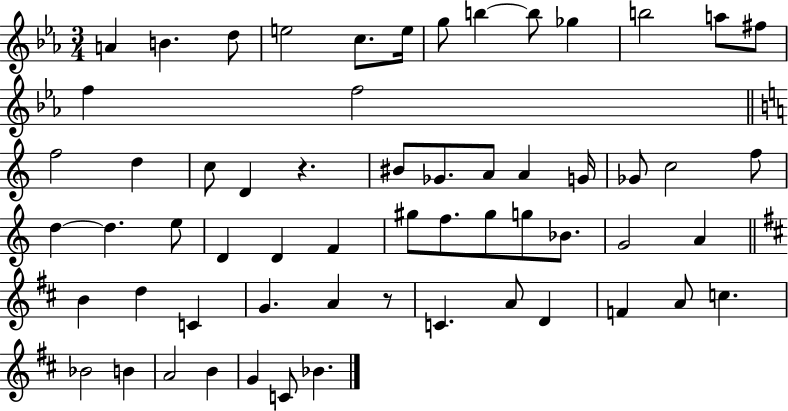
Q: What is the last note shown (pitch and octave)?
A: Bb4